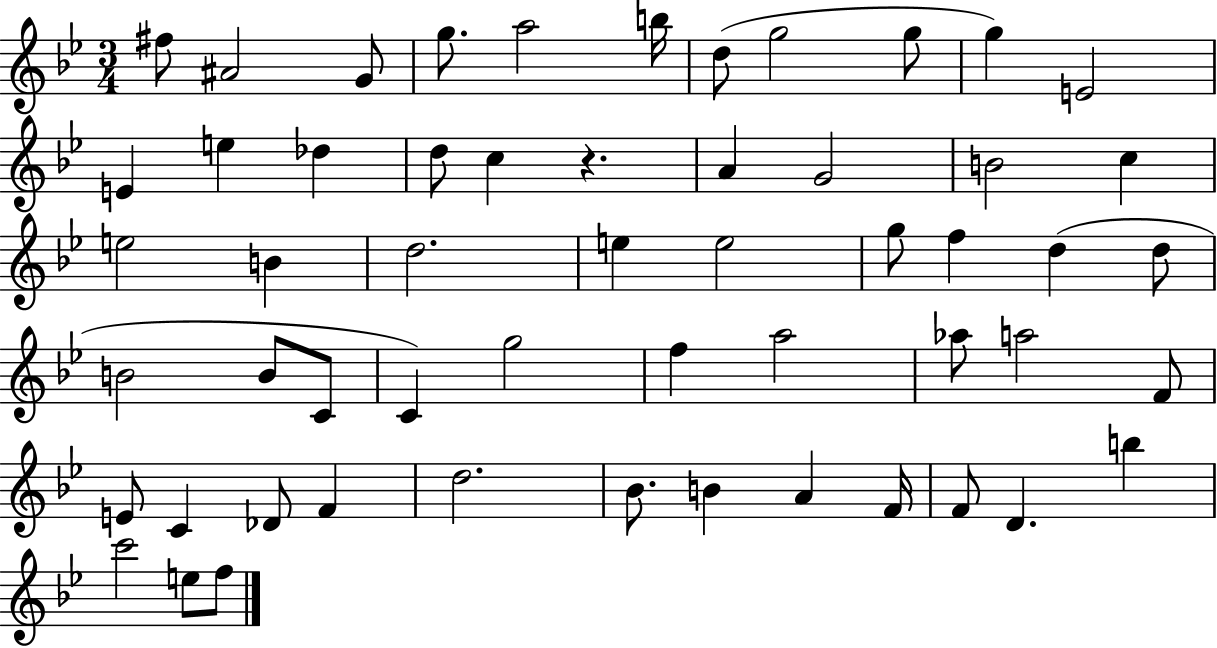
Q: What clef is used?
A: treble